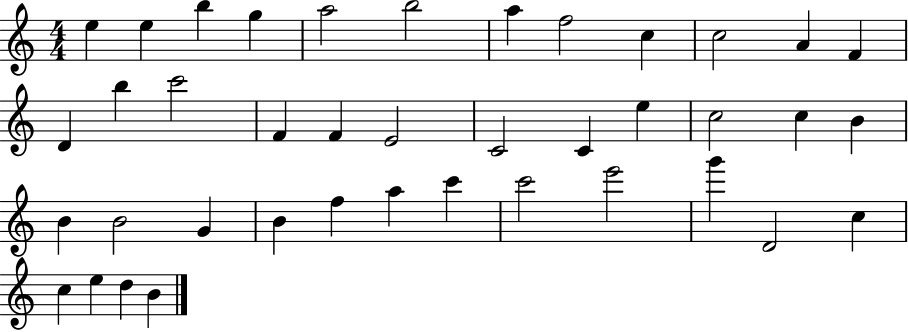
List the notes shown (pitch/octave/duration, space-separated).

E5/q E5/q B5/q G5/q A5/h B5/h A5/q F5/h C5/q C5/h A4/q F4/q D4/q B5/q C6/h F4/q F4/q E4/h C4/h C4/q E5/q C5/h C5/q B4/q B4/q B4/h G4/q B4/q F5/q A5/q C6/q C6/h E6/h G6/q D4/h C5/q C5/q E5/q D5/q B4/q